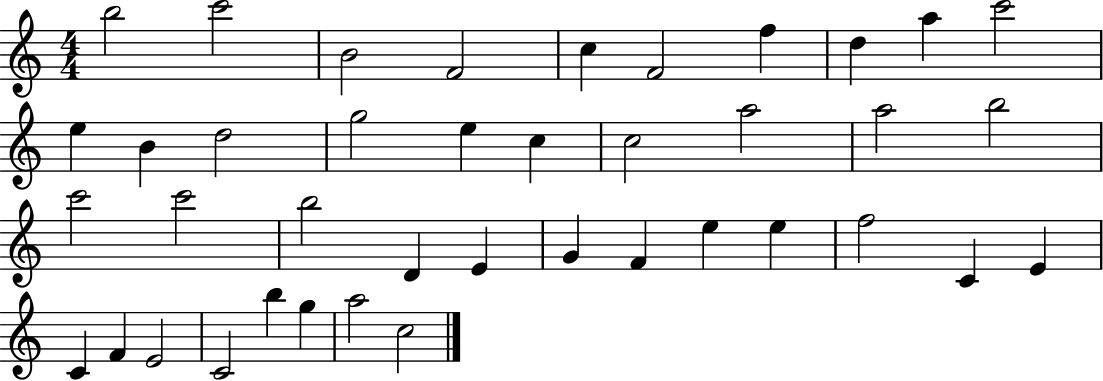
B5/h C6/h B4/h F4/h C5/q F4/h F5/q D5/q A5/q C6/h E5/q B4/q D5/h G5/h E5/q C5/q C5/h A5/h A5/h B5/h C6/h C6/h B5/h D4/q E4/q G4/q F4/q E5/q E5/q F5/h C4/q E4/q C4/q F4/q E4/h C4/h B5/q G5/q A5/h C5/h